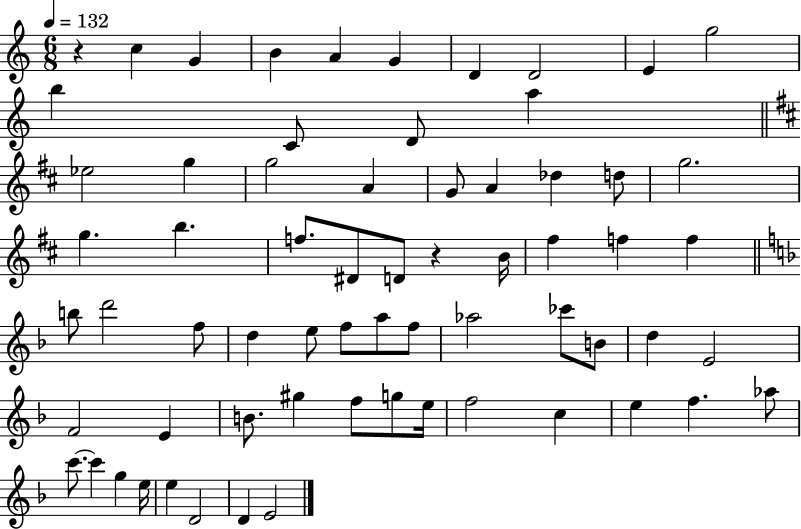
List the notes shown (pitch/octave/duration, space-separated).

R/q C5/q G4/q B4/q A4/q G4/q D4/q D4/h E4/q G5/h B5/q C4/e D4/e A5/q Eb5/h G5/q G5/h A4/q G4/e A4/q Db5/q D5/e G5/h. G5/q. B5/q. F5/e. D#4/e D4/e R/q B4/s F#5/q F5/q F5/q B5/e D6/h F5/e D5/q E5/e F5/e A5/e F5/e Ab5/h Cb6/e B4/e D5/q E4/h F4/h E4/q B4/e. G#5/q F5/e G5/e E5/s F5/h C5/q E5/q F5/q. Ab5/e C6/e. C6/q G5/q E5/s E5/q D4/h D4/q E4/h